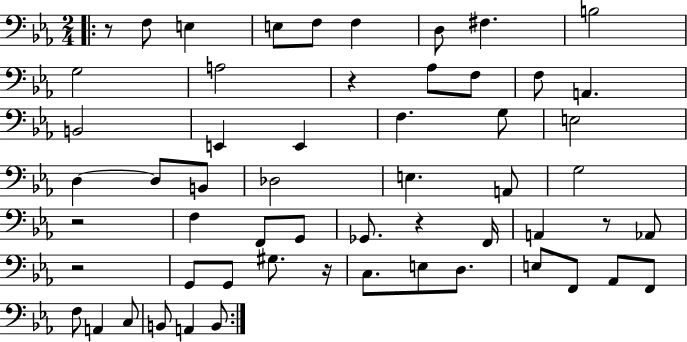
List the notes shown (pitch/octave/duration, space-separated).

R/e F3/e E3/q E3/e F3/e F3/q D3/e F#3/q. B3/h G3/h A3/h R/q Ab3/e F3/e F3/e A2/q. B2/h E2/q E2/q F3/q. G3/e E3/h D3/q D3/e B2/e Db3/h E3/q. A2/e G3/h R/h F3/q F2/e G2/e Gb2/e. R/q F2/s A2/q R/e Ab2/e R/h G2/e G2/e G#3/e. R/s C3/e. E3/e D3/e. E3/e F2/e Ab2/e F2/e F3/e A2/q C3/e B2/e A2/q B2/e